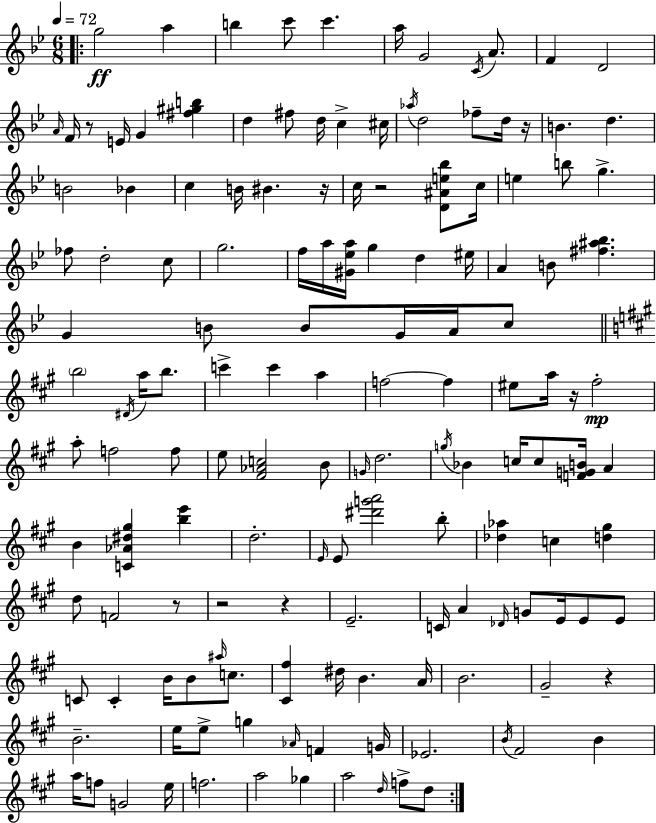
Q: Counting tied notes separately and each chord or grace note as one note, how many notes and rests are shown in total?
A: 147